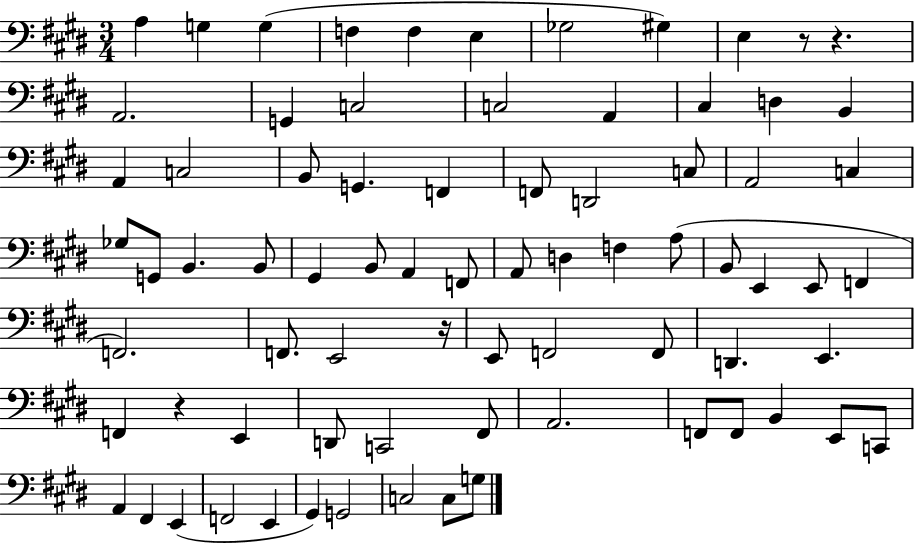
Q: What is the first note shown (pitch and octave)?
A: A3